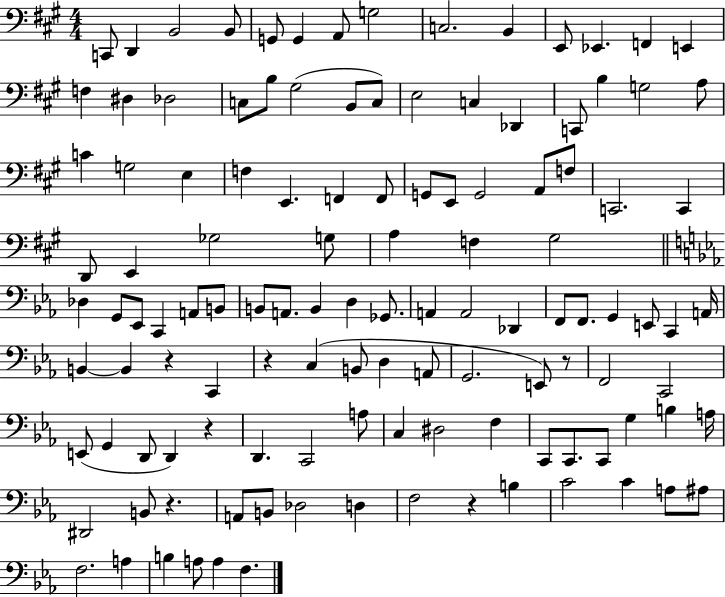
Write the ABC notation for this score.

X:1
T:
M:4/4
L:1/8
K:A clef=bass
=C,, D,,2 B,,4 B,, | =G,, =G,,2 A,, =G,4 | =C,6 B,,2 | E,, _E,,3 =F,,2 =E,,2 |
=F,2 ^D,2 _D,4 | =C, B, (G,4 B,, =C,) | E,4 =C,2 _D,,2 | =C,, B,2 =G,4 A, |
=C2 =G,4 E,2 | =F,2 E,,3 =F,,2 =F,, | =G,, E,, =G,,4 A,, =F, | =C,,6 =C,,2 |
D,, E,,2 _G,4 =G, | A,2 =F,2 G,4 ||
K:Eb clef=bass
_D,2 G,, E,, C,,2 =A,, =B,, | =B,, =A,,3/2 =B,,2 D,2 _G,,3/2 | =A,,2 =A,,4 _D,,2 | F,, F,,3/2 G,,2 =E,, C,,2 =A,,/2 |
=B,,2- =B,,2 z2 C,,2 | z2 (C,2 =B,, D,2 =A,, | G,,6 =E,,) z | F,,4 C,,4 |
(=E,, G,,2 D,, D,,2) z2 | D,,3 C,,4 =A, | C,2 ^D,4 F,2 | C,, C,,3/2 C,, G,2 =B,2 =A,/2 |
^D,,4 =B,, z3 | =A,, =B,, _D,4 =D,2 | F,4 z2 =B,2 | C4 C2 =A, ^A, |
F,6 =A,2 | =B,2 =A, =A,2 F,3 |]